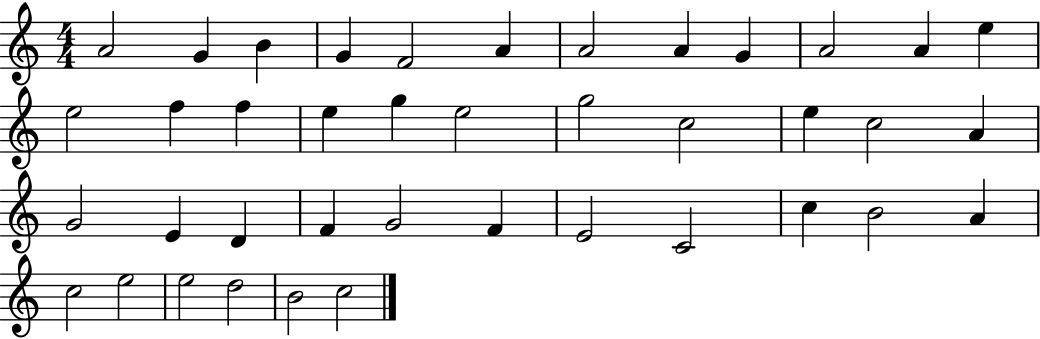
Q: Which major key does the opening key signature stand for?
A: C major